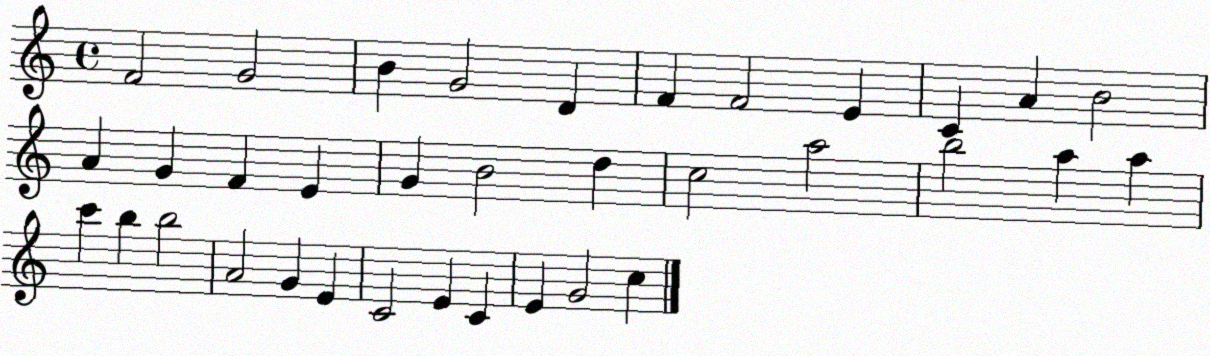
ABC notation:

X:1
T:
M:C
L:1/8
K:C
F4 G4 | B2 G4 D2 | F2 F4 E2 | C2 A2 B4 |
A2 G2 F2 E2 | G2 B4 d2 | c4 a4 | b4 a2 a2 |
c'2 b2 b4 | A4 G2 E2 | C4 E2 C2 | E2 G4 c2 |]